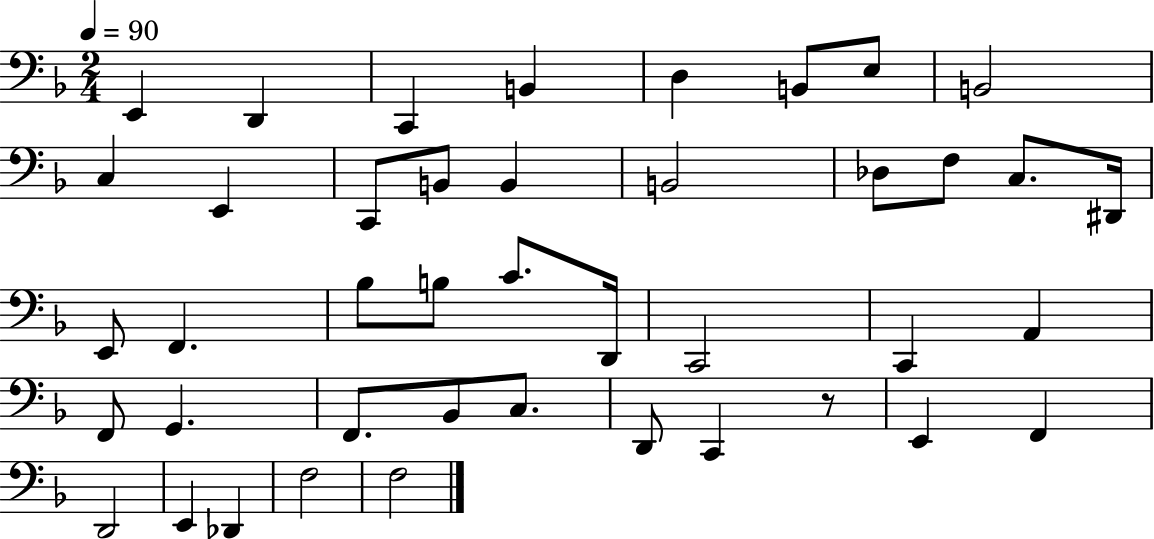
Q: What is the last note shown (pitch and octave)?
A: F3